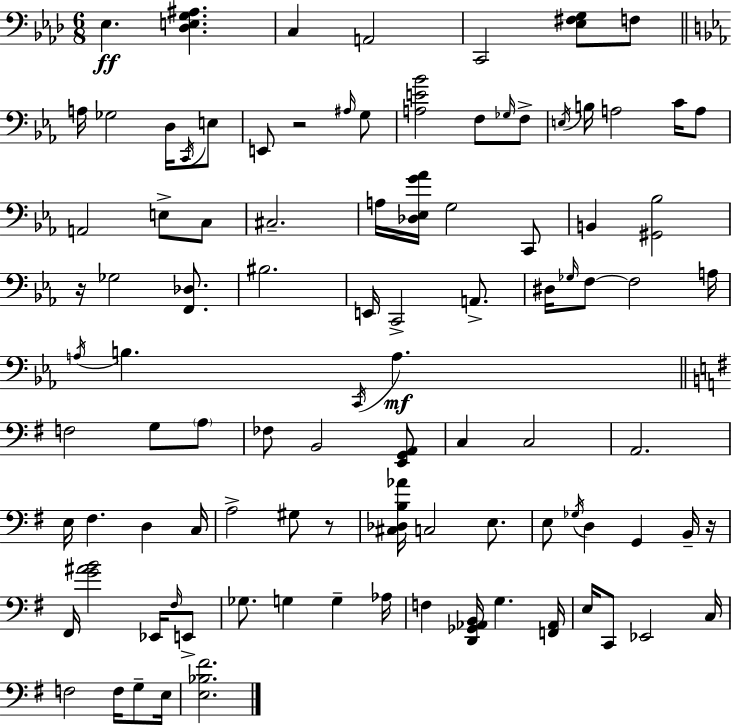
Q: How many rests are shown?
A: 4